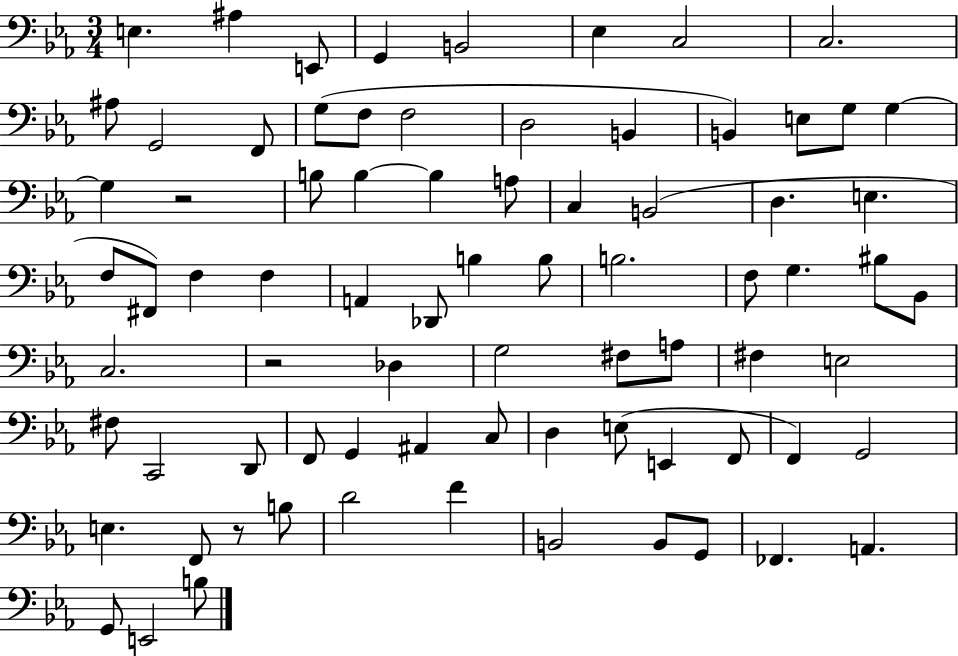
{
  \clef bass
  \numericTimeSignature
  \time 3/4
  \key ees \major
  e4. ais4 e,8 | g,4 b,2 | ees4 c2 | c2. | \break ais8 g,2 f,8 | g8( f8 f2 | d2 b,4 | b,4) e8 g8 g4~ | \break g4 r2 | b8 b4~ b4 a8 | c4 b,2( | d4. e4. | \break f8 fis,8) f4 f4 | a,4 des,8 b4 b8 | b2. | f8 g4. bis8 bes,8 | \break c2. | r2 des4 | g2 fis8 a8 | fis4 e2 | \break fis8 c,2 d,8 | f,8 g,4 ais,4 c8 | d4 e8( e,4 f,8 | f,4) g,2 | \break e4. f,8 r8 b8 | d'2 f'4 | b,2 b,8 g,8 | fes,4. a,4. | \break g,8 e,2 b8 | \bar "|."
}